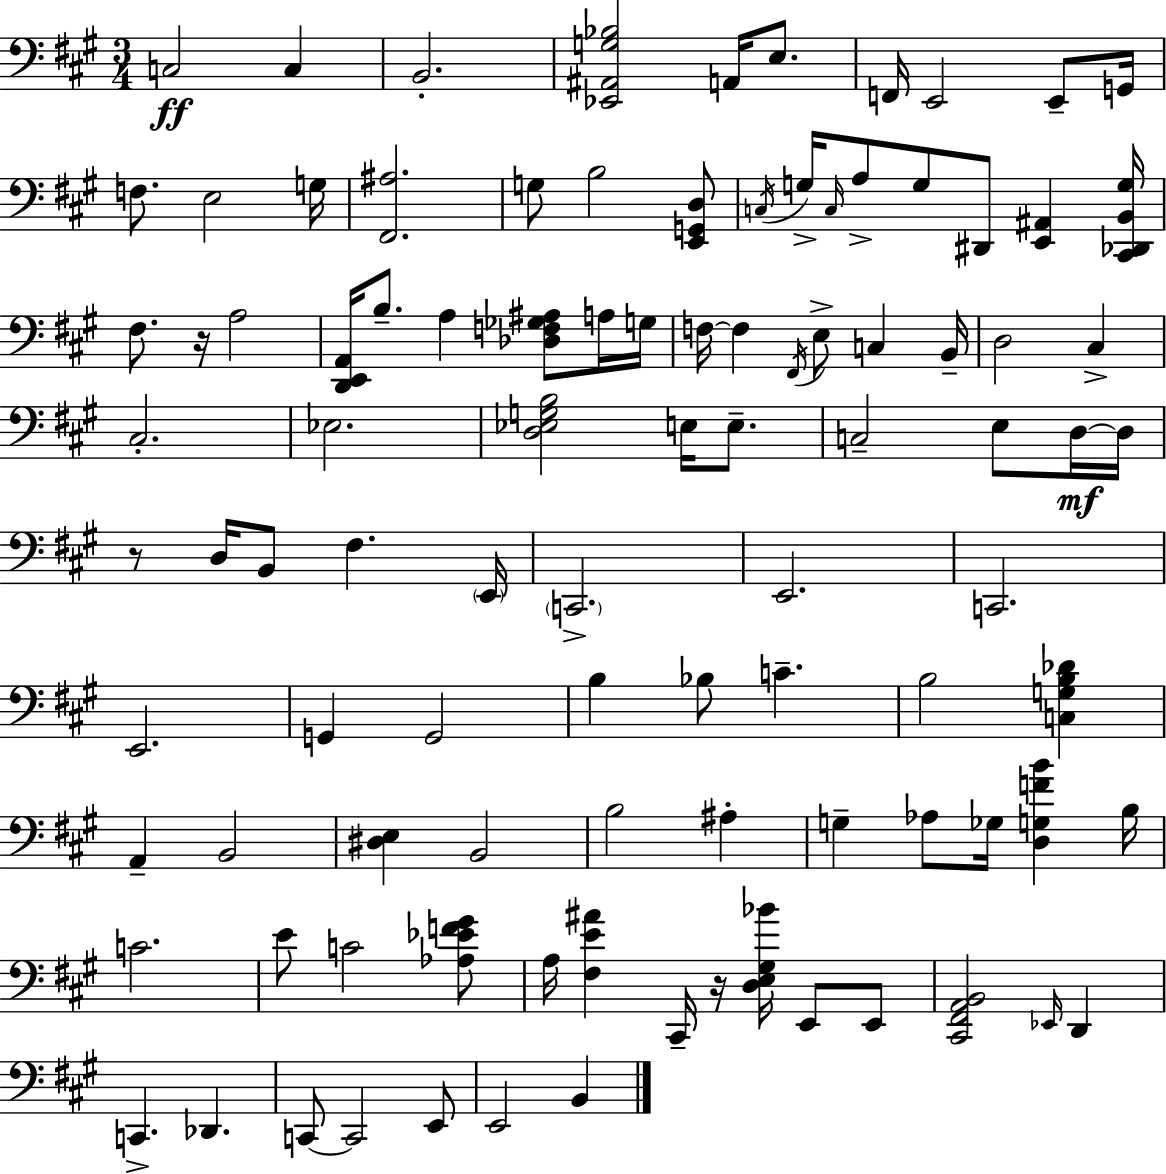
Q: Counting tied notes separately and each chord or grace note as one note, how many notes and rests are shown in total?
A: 99